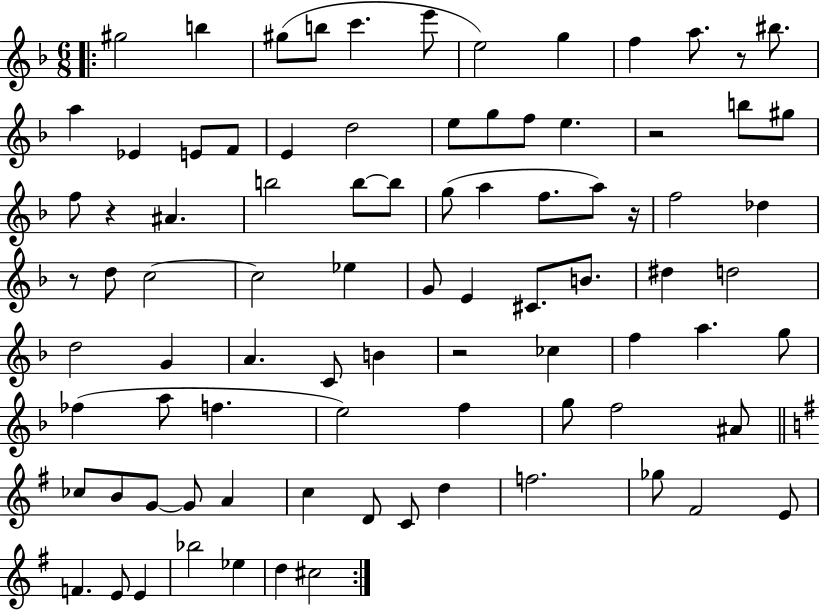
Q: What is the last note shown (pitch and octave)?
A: C#5